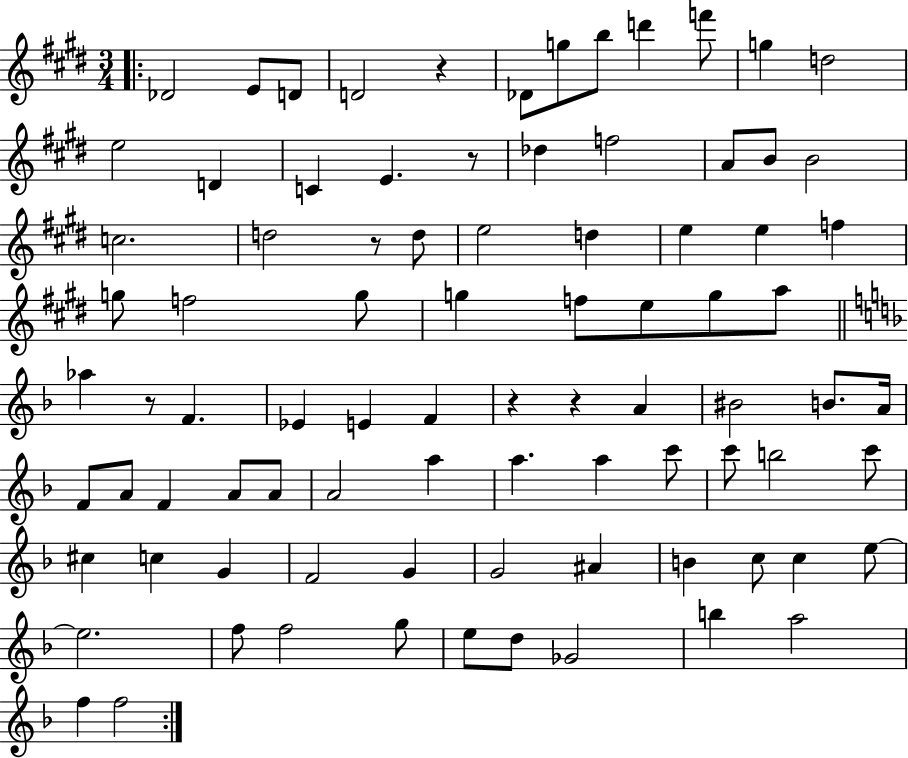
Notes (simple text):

Db4/h E4/e D4/e D4/h R/q Db4/e G5/e B5/e D6/q F6/e G5/q D5/h E5/h D4/q C4/q E4/q. R/e Db5/q F5/h A4/e B4/e B4/h C5/h. D5/h R/e D5/e E5/h D5/q E5/q E5/q F5/q G5/e F5/h G5/e G5/q F5/e E5/e G5/e A5/e Ab5/q R/e F4/q. Eb4/q E4/q F4/q R/q R/q A4/q B#4/h B4/e. A4/s F4/e A4/e F4/q A4/e A4/e A4/h A5/q A5/q. A5/q C6/e C6/e B5/h C6/e C#5/q C5/q G4/q F4/h G4/q G4/h A#4/q B4/q C5/e C5/q E5/e E5/h. F5/e F5/h G5/e E5/e D5/e Gb4/h B5/q A5/h F5/q F5/h